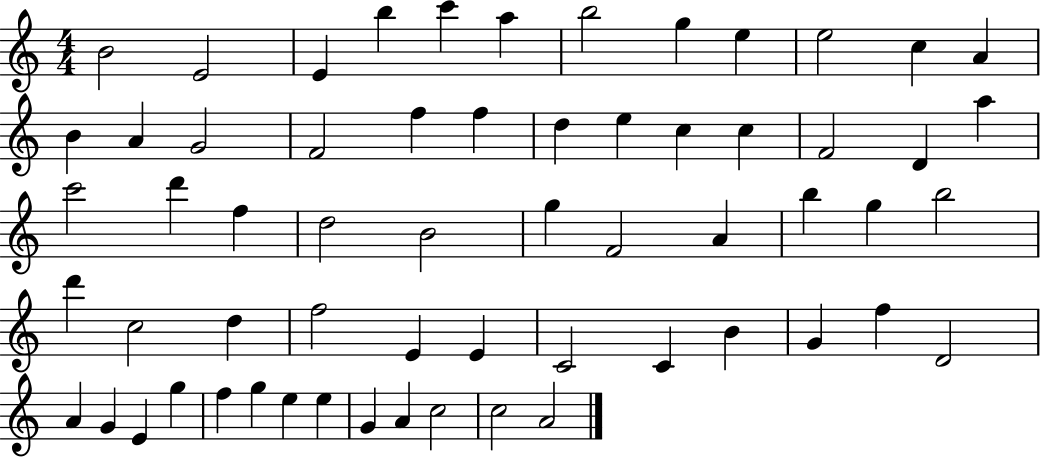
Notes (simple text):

B4/h E4/h E4/q B5/q C6/q A5/q B5/h G5/q E5/q E5/h C5/q A4/q B4/q A4/q G4/h F4/h F5/q F5/q D5/q E5/q C5/q C5/q F4/h D4/q A5/q C6/h D6/q F5/q D5/h B4/h G5/q F4/h A4/q B5/q G5/q B5/h D6/q C5/h D5/q F5/h E4/q E4/q C4/h C4/q B4/q G4/q F5/q D4/h A4/q G4/q E4/q G5/q F5/q G5/q E5/q E5/q G4/q A4/q C5/h C5/h A4/h